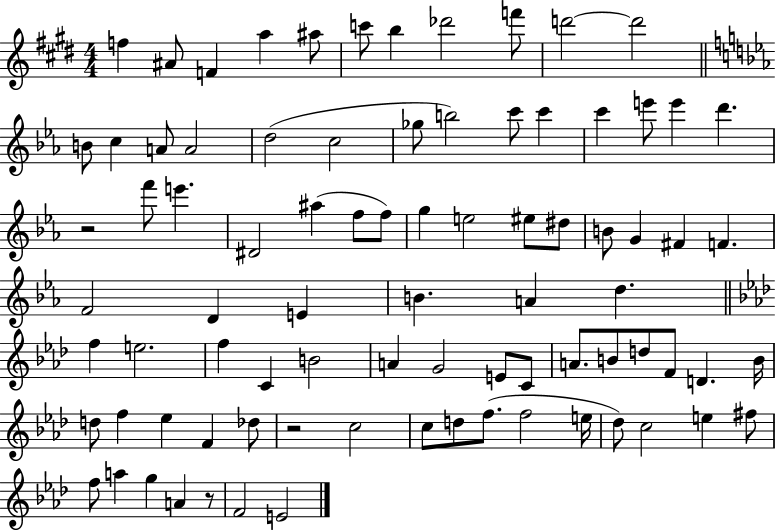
{
  \clef treble
  \numericTimeSignature
  \time 4/4
  \key e \major
  f''4 ais'8 f'4 a''4 ais''8 | c'''8 b''4 des'''2 f'''8 | d'''2~ d'''2 | \bar "||" \break \key ees \major b'8 c''4 a'8 a'2 | d''2( c''2 | ges''8 b''2) c'''8 c'''4 | c'''4 e'''8 e'''4 d'''4. | \break r2 f'''8 e'''4. | dis'2 ais''4( f''8 f''8) | g''4 e''2 eis''8 dis''8 | b'8 g'4 fis'4 f'4. | \break f'2 d'4 e'4 | b'4. a'4 d''4. | \bar "||" \break \key aes \major f''4 e''2. | f''4 c'4 b'2 | a'4 g'2 e'8 c'8 | a'8. b'8 d''8 f'8 d'4. b'16 | \break d''8 f''4 ees''4 f'4 des''8 | r2 c''2 | c''8 d''8 f''8.( f''2 e''16 | des''8) c''2 e''4 fis''8 | \break f''8 a''4 g''4 a'4 r8 | f'2 e'2 | \bar "|."
}